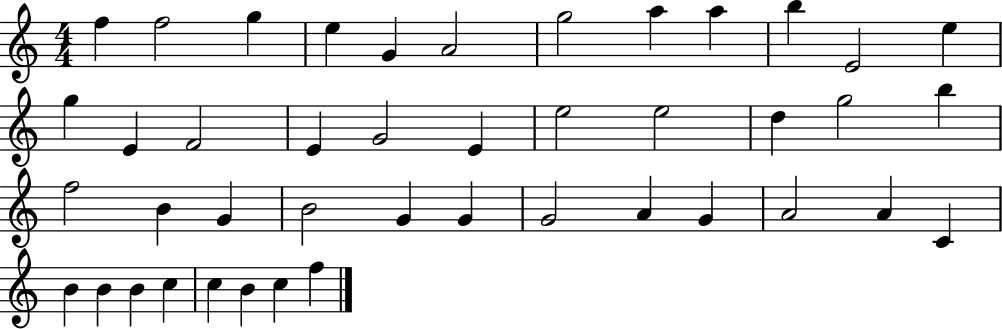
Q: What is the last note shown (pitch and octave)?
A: F5